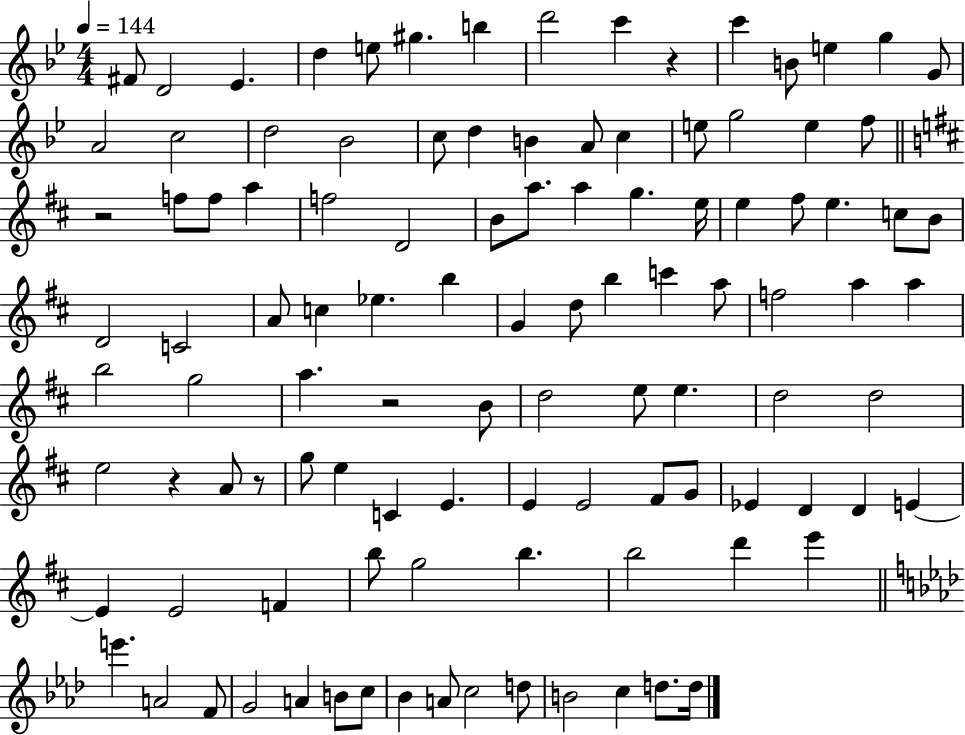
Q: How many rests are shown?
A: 5